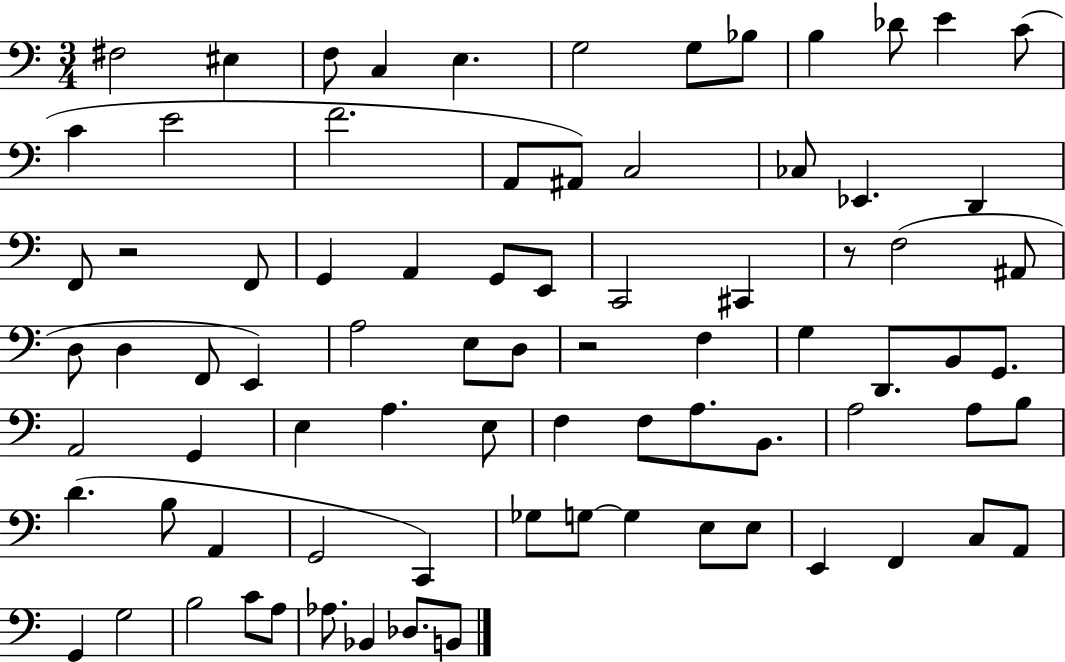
{
  \clef bass
  \numericTimeSignature
  \time 3/4
  \key c \major
  fis2 eis4 | f8 c4 e4. | g2 g8 bes8 | b4 des'8 e'4 c'8( | \break c'4 e'2 | f'2. | a,8 ais,8) c2 | ces8 ees,4. d,4 | \break f,8 r2 f,8 | g,4 a,4 g,8 e,8 | c,2 cis,4 | r8 f2( ais,8 | \break d8 d4 f,8 e,4) | a2 e8 d8 | r2 f4 | g4 d,8. b,8 g,8. | \break a,2 g,4 | e4 a4. e8 | f4 f8 a8. b,8. | a2 a8 b8 | \break d'4.( b8 a,4 | g,2 c,4) | ges8 g8~ g4 e8 e8 | e,4 f,4 c8 a,8 | \break g,4 g2 | b2 c'8 a8 | aes8. bes,4 des8. b,8 | \bar "|."
}